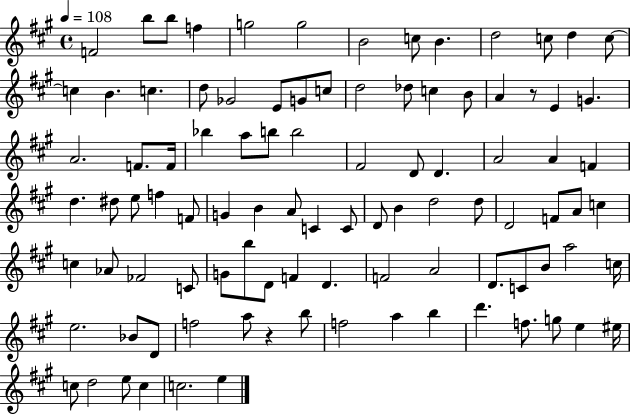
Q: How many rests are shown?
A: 2